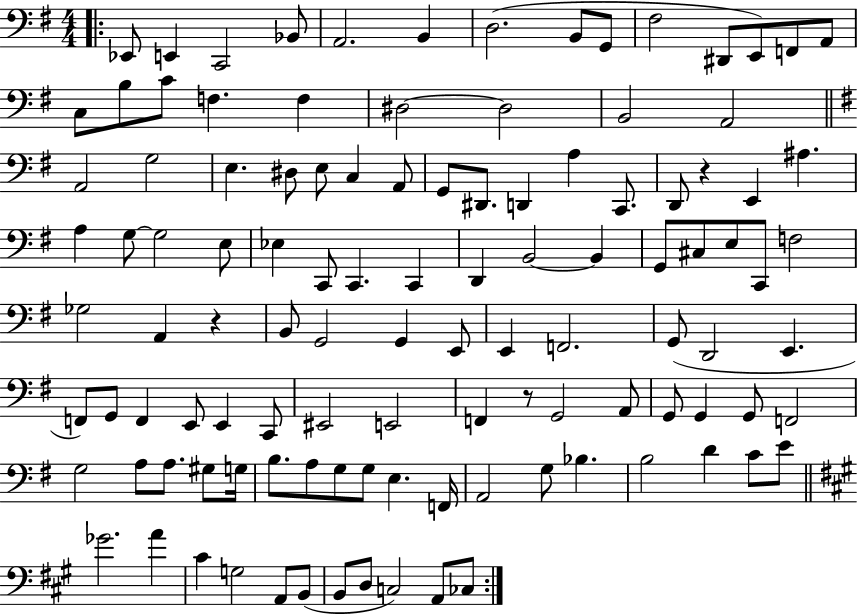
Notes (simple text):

Eb2/e E2/q C2/h Bb2/e A2/h. B2/q D3/h. B2/e G2/e F#3/h D#2/e E2/e F2/e A2/e C3/e B3/e C4/e F3/q. F3/q D#3/h D#3/h B2/h A2/h A2/h G3/h E3/q. D#3/e E3/e C3/q A2/e G2/e D#2/e. D2/q A3/q C2/e. D2/e R/q E2/q A#3/q. A3/q G3/e G3/h E3/e Eb3/q C2/e C2/q. C2/q D2/q B2/h B2/q G2/e C#3/e E3/e C2/e F3/h Gb3/h A2/q R/q B2/e G2/h G2/q E2/e E2/q F2/h. G2/e D2/h E2/q. F2/e G2/e F2/q E2/e E2/q C2/e E#2/h E2/h F2/q R/e G2/h A2/e G2/e G2/q G2/e F2/h G3/h A3/e A3/e. G#3/e G3/s B3/e. A3/e G3/e G3/e E3/q. F2/s A2/h G3/e Bb3/q. B3/h D4/q C4/e E4/e Gb4/h. A4/q C#4/q G3/h A2/e B2/e B2/e D3/e C3/h A2/e Cb3/e